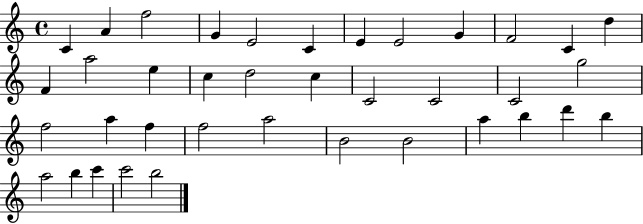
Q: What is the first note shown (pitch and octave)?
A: C4